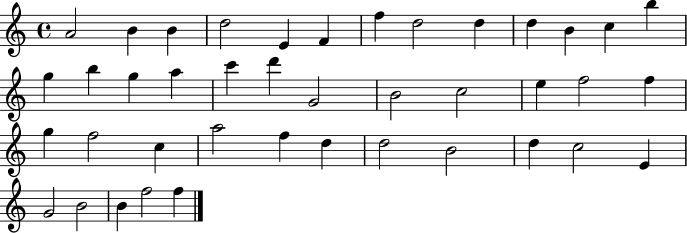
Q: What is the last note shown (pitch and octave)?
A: F5